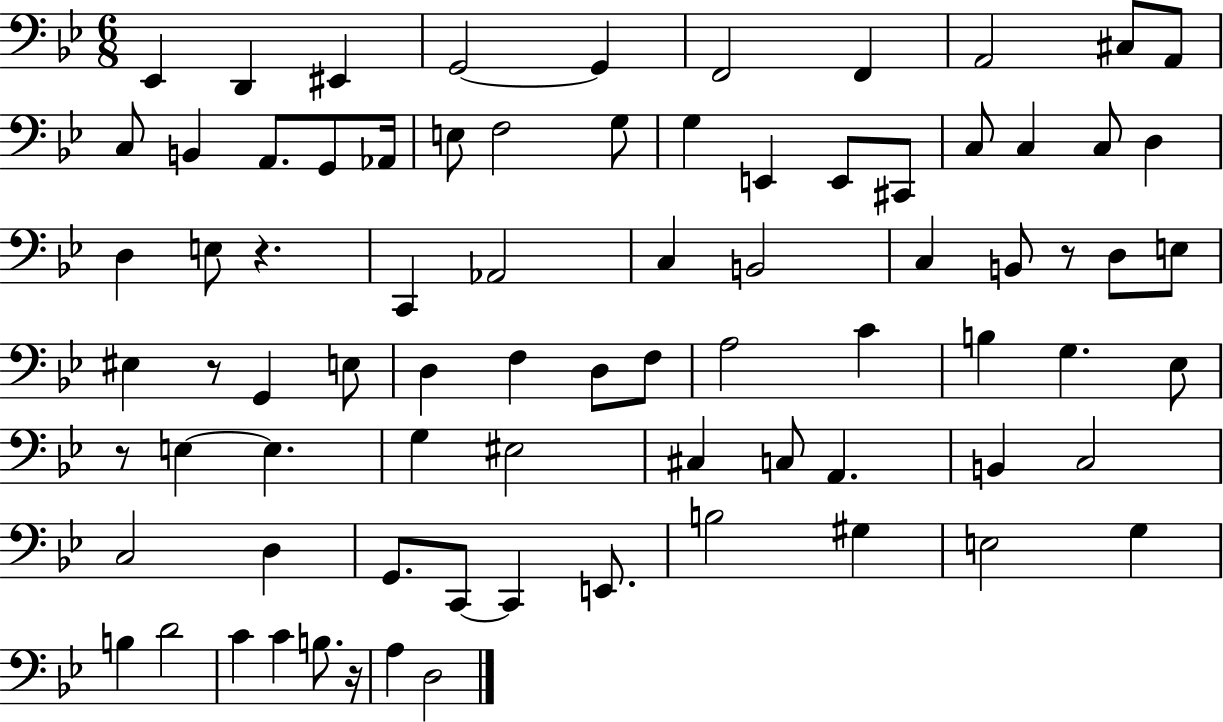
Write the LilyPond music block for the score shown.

{
  \clef bass
  \numericTimeSignature
  \time 6/8
  \key bes \major
  ees,4 d,4 eis,4 | g,2~ g,4 | f,2 f,4 | a,2 cis8 a,8 | \break c8 b,4 a,8. g,8 aes,16 | e8 f2 g8 | g4 e,4 e,8 cis,8 | c8 c4 c8 d4 | \break d4 e8 r4. | c,4 aes,2 | c4 b,2 | c4 b,8 r8 d8 e8 | \break eis4 r8 g,4 e8 | d4 f4 d8 f8 | a2 c'4 | b4 g4. ees8 | \break r8 e4~ e4. | g4 eis2 | cis4 c8 a,4. | b,4 c2 | \break c2 d4 | g,8. c,8~ c,4 e,8. | b2 gis4 | e2 g4 | \break b4 d'2 | c'4 c'4 b8. r16 | a4 d2 | \bar "|."
}